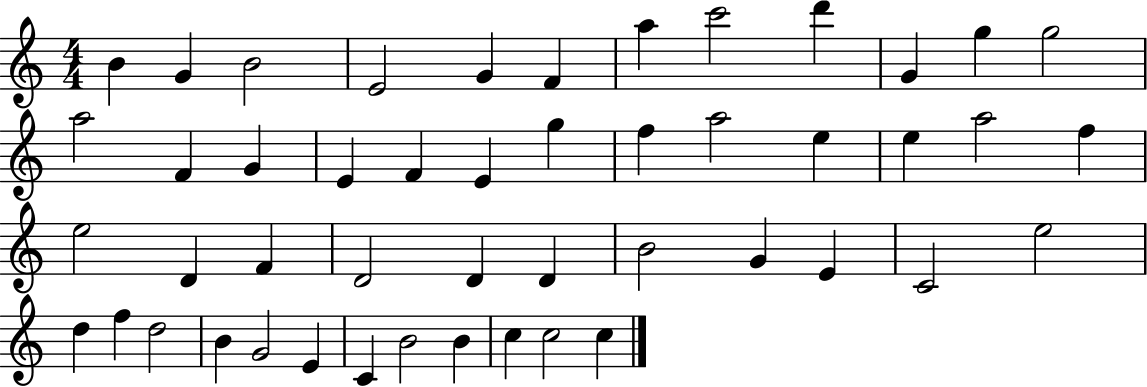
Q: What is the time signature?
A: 4/4